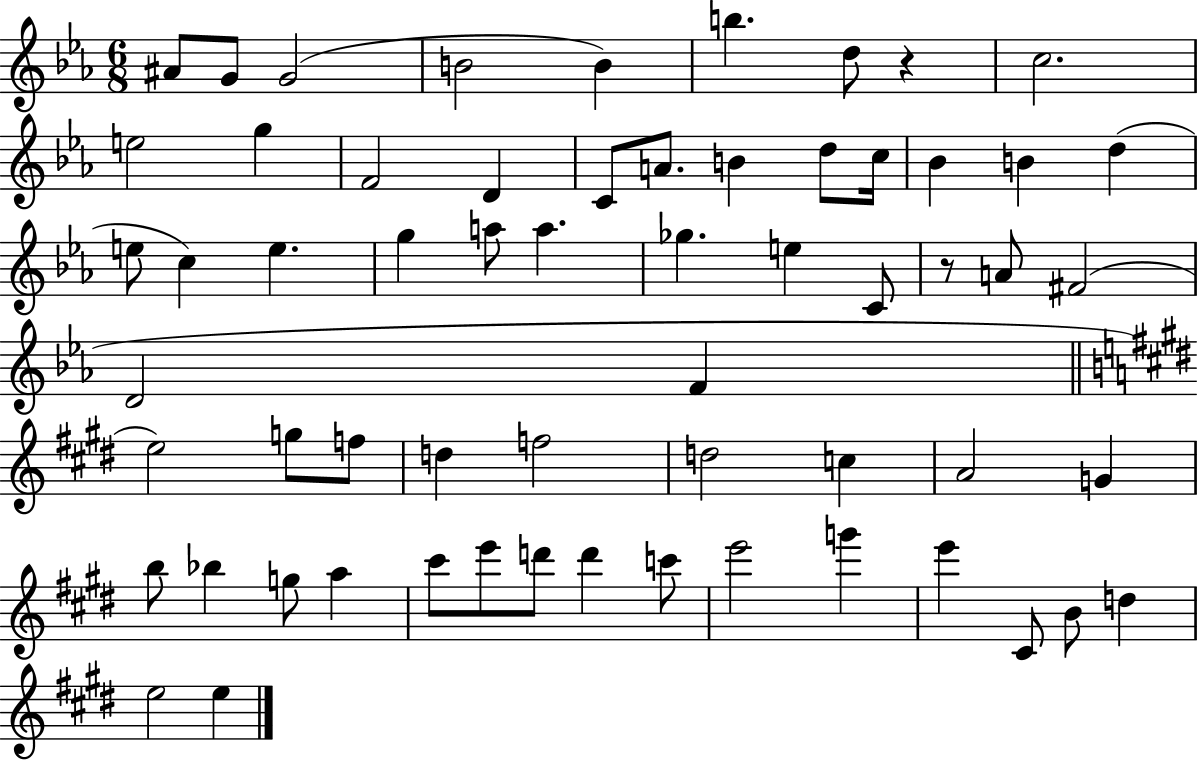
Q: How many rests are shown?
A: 2